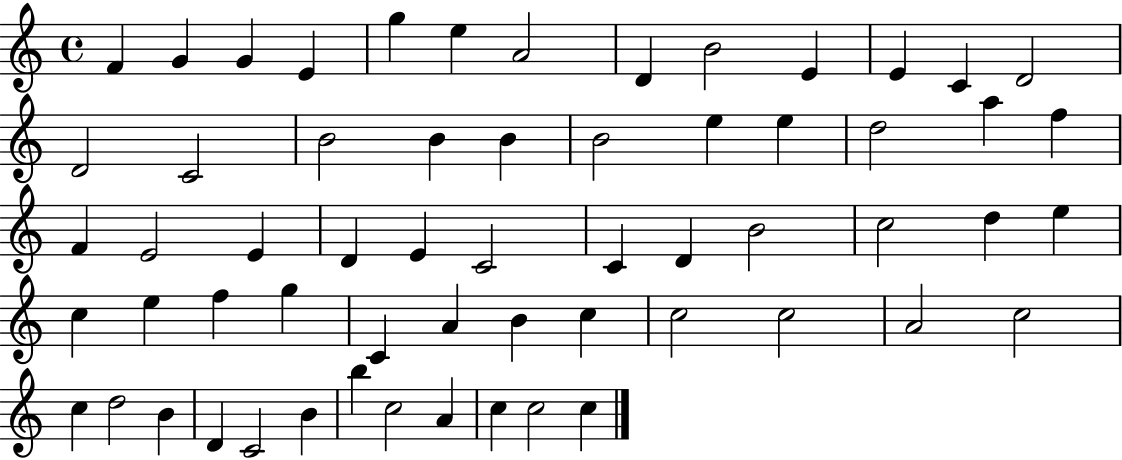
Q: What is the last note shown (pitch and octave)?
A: C5